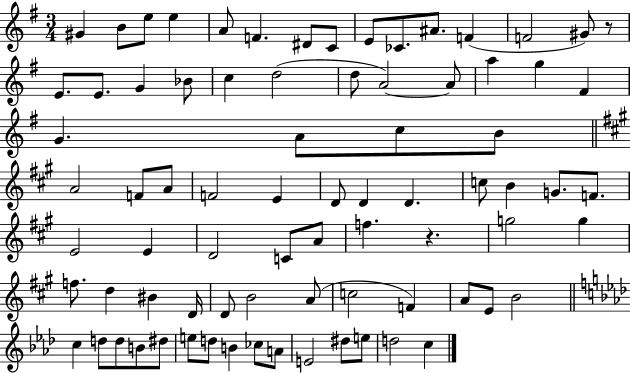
X:1
T:
M:3/4
L:1/8
K:G
^G2 B e e2 | A =F3 ^D C | E _C3/2 ^A3/2 (=F2 | =F4 ^G) z |
E3/2 E3/2 G2 _B | c2 (d4 | d A4-) A | a2 g2 F2 |
G3 A c B ||
K:A
A4 =F A | =F4 E2 | D D2 D3 | =c B2 =G3/2 =F3/2 |
E4 E2 | D4 =C A | =f3 z3 | =g4 =g2 |
=f3/2 d2 ^B2 D/2 | D B4 (A | =c4 =F2) | A E B4 ||
K:Ab
c2 =d =d =B ^d | =e =d =B2 _c =A | =E4 ^d =e | =d4 c2 |]